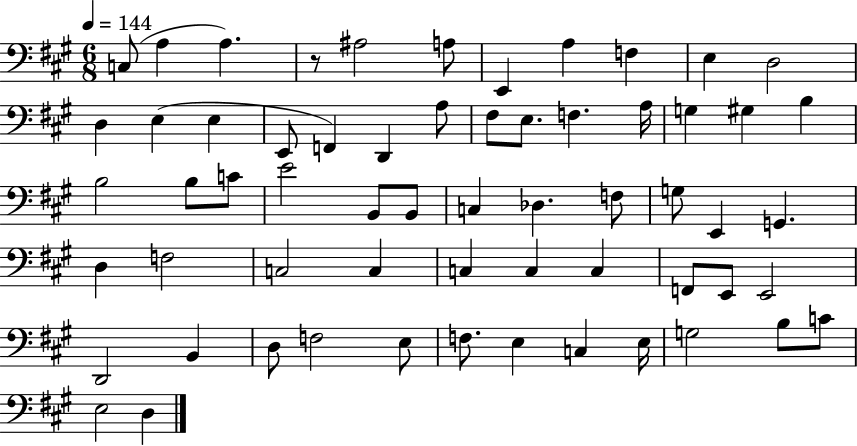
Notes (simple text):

C3/e A3/q A3/q. R/e A#3/h A3/e E2/q A3/q F3/q E3/q D3/h D3/q E3/q E3/q E2/e F2/q D2/q A3/e F#3/e E3/e. F3/q. A3/s G3/q G#3/q B3/q B3/h B3/e C4/e E4/h B2/e B2/e C3/q Db3/q. F3/e G3/e E2/q G2/q. D3/q F3/h C3/h C3/q C3/q C3/q C3/q F2/e E2/e E2/h D2/h B2/q D3/e F3/h E3/e F3/e. E3/q C3/q E3/s G3/h B3/e C4/e E3/h D3/q